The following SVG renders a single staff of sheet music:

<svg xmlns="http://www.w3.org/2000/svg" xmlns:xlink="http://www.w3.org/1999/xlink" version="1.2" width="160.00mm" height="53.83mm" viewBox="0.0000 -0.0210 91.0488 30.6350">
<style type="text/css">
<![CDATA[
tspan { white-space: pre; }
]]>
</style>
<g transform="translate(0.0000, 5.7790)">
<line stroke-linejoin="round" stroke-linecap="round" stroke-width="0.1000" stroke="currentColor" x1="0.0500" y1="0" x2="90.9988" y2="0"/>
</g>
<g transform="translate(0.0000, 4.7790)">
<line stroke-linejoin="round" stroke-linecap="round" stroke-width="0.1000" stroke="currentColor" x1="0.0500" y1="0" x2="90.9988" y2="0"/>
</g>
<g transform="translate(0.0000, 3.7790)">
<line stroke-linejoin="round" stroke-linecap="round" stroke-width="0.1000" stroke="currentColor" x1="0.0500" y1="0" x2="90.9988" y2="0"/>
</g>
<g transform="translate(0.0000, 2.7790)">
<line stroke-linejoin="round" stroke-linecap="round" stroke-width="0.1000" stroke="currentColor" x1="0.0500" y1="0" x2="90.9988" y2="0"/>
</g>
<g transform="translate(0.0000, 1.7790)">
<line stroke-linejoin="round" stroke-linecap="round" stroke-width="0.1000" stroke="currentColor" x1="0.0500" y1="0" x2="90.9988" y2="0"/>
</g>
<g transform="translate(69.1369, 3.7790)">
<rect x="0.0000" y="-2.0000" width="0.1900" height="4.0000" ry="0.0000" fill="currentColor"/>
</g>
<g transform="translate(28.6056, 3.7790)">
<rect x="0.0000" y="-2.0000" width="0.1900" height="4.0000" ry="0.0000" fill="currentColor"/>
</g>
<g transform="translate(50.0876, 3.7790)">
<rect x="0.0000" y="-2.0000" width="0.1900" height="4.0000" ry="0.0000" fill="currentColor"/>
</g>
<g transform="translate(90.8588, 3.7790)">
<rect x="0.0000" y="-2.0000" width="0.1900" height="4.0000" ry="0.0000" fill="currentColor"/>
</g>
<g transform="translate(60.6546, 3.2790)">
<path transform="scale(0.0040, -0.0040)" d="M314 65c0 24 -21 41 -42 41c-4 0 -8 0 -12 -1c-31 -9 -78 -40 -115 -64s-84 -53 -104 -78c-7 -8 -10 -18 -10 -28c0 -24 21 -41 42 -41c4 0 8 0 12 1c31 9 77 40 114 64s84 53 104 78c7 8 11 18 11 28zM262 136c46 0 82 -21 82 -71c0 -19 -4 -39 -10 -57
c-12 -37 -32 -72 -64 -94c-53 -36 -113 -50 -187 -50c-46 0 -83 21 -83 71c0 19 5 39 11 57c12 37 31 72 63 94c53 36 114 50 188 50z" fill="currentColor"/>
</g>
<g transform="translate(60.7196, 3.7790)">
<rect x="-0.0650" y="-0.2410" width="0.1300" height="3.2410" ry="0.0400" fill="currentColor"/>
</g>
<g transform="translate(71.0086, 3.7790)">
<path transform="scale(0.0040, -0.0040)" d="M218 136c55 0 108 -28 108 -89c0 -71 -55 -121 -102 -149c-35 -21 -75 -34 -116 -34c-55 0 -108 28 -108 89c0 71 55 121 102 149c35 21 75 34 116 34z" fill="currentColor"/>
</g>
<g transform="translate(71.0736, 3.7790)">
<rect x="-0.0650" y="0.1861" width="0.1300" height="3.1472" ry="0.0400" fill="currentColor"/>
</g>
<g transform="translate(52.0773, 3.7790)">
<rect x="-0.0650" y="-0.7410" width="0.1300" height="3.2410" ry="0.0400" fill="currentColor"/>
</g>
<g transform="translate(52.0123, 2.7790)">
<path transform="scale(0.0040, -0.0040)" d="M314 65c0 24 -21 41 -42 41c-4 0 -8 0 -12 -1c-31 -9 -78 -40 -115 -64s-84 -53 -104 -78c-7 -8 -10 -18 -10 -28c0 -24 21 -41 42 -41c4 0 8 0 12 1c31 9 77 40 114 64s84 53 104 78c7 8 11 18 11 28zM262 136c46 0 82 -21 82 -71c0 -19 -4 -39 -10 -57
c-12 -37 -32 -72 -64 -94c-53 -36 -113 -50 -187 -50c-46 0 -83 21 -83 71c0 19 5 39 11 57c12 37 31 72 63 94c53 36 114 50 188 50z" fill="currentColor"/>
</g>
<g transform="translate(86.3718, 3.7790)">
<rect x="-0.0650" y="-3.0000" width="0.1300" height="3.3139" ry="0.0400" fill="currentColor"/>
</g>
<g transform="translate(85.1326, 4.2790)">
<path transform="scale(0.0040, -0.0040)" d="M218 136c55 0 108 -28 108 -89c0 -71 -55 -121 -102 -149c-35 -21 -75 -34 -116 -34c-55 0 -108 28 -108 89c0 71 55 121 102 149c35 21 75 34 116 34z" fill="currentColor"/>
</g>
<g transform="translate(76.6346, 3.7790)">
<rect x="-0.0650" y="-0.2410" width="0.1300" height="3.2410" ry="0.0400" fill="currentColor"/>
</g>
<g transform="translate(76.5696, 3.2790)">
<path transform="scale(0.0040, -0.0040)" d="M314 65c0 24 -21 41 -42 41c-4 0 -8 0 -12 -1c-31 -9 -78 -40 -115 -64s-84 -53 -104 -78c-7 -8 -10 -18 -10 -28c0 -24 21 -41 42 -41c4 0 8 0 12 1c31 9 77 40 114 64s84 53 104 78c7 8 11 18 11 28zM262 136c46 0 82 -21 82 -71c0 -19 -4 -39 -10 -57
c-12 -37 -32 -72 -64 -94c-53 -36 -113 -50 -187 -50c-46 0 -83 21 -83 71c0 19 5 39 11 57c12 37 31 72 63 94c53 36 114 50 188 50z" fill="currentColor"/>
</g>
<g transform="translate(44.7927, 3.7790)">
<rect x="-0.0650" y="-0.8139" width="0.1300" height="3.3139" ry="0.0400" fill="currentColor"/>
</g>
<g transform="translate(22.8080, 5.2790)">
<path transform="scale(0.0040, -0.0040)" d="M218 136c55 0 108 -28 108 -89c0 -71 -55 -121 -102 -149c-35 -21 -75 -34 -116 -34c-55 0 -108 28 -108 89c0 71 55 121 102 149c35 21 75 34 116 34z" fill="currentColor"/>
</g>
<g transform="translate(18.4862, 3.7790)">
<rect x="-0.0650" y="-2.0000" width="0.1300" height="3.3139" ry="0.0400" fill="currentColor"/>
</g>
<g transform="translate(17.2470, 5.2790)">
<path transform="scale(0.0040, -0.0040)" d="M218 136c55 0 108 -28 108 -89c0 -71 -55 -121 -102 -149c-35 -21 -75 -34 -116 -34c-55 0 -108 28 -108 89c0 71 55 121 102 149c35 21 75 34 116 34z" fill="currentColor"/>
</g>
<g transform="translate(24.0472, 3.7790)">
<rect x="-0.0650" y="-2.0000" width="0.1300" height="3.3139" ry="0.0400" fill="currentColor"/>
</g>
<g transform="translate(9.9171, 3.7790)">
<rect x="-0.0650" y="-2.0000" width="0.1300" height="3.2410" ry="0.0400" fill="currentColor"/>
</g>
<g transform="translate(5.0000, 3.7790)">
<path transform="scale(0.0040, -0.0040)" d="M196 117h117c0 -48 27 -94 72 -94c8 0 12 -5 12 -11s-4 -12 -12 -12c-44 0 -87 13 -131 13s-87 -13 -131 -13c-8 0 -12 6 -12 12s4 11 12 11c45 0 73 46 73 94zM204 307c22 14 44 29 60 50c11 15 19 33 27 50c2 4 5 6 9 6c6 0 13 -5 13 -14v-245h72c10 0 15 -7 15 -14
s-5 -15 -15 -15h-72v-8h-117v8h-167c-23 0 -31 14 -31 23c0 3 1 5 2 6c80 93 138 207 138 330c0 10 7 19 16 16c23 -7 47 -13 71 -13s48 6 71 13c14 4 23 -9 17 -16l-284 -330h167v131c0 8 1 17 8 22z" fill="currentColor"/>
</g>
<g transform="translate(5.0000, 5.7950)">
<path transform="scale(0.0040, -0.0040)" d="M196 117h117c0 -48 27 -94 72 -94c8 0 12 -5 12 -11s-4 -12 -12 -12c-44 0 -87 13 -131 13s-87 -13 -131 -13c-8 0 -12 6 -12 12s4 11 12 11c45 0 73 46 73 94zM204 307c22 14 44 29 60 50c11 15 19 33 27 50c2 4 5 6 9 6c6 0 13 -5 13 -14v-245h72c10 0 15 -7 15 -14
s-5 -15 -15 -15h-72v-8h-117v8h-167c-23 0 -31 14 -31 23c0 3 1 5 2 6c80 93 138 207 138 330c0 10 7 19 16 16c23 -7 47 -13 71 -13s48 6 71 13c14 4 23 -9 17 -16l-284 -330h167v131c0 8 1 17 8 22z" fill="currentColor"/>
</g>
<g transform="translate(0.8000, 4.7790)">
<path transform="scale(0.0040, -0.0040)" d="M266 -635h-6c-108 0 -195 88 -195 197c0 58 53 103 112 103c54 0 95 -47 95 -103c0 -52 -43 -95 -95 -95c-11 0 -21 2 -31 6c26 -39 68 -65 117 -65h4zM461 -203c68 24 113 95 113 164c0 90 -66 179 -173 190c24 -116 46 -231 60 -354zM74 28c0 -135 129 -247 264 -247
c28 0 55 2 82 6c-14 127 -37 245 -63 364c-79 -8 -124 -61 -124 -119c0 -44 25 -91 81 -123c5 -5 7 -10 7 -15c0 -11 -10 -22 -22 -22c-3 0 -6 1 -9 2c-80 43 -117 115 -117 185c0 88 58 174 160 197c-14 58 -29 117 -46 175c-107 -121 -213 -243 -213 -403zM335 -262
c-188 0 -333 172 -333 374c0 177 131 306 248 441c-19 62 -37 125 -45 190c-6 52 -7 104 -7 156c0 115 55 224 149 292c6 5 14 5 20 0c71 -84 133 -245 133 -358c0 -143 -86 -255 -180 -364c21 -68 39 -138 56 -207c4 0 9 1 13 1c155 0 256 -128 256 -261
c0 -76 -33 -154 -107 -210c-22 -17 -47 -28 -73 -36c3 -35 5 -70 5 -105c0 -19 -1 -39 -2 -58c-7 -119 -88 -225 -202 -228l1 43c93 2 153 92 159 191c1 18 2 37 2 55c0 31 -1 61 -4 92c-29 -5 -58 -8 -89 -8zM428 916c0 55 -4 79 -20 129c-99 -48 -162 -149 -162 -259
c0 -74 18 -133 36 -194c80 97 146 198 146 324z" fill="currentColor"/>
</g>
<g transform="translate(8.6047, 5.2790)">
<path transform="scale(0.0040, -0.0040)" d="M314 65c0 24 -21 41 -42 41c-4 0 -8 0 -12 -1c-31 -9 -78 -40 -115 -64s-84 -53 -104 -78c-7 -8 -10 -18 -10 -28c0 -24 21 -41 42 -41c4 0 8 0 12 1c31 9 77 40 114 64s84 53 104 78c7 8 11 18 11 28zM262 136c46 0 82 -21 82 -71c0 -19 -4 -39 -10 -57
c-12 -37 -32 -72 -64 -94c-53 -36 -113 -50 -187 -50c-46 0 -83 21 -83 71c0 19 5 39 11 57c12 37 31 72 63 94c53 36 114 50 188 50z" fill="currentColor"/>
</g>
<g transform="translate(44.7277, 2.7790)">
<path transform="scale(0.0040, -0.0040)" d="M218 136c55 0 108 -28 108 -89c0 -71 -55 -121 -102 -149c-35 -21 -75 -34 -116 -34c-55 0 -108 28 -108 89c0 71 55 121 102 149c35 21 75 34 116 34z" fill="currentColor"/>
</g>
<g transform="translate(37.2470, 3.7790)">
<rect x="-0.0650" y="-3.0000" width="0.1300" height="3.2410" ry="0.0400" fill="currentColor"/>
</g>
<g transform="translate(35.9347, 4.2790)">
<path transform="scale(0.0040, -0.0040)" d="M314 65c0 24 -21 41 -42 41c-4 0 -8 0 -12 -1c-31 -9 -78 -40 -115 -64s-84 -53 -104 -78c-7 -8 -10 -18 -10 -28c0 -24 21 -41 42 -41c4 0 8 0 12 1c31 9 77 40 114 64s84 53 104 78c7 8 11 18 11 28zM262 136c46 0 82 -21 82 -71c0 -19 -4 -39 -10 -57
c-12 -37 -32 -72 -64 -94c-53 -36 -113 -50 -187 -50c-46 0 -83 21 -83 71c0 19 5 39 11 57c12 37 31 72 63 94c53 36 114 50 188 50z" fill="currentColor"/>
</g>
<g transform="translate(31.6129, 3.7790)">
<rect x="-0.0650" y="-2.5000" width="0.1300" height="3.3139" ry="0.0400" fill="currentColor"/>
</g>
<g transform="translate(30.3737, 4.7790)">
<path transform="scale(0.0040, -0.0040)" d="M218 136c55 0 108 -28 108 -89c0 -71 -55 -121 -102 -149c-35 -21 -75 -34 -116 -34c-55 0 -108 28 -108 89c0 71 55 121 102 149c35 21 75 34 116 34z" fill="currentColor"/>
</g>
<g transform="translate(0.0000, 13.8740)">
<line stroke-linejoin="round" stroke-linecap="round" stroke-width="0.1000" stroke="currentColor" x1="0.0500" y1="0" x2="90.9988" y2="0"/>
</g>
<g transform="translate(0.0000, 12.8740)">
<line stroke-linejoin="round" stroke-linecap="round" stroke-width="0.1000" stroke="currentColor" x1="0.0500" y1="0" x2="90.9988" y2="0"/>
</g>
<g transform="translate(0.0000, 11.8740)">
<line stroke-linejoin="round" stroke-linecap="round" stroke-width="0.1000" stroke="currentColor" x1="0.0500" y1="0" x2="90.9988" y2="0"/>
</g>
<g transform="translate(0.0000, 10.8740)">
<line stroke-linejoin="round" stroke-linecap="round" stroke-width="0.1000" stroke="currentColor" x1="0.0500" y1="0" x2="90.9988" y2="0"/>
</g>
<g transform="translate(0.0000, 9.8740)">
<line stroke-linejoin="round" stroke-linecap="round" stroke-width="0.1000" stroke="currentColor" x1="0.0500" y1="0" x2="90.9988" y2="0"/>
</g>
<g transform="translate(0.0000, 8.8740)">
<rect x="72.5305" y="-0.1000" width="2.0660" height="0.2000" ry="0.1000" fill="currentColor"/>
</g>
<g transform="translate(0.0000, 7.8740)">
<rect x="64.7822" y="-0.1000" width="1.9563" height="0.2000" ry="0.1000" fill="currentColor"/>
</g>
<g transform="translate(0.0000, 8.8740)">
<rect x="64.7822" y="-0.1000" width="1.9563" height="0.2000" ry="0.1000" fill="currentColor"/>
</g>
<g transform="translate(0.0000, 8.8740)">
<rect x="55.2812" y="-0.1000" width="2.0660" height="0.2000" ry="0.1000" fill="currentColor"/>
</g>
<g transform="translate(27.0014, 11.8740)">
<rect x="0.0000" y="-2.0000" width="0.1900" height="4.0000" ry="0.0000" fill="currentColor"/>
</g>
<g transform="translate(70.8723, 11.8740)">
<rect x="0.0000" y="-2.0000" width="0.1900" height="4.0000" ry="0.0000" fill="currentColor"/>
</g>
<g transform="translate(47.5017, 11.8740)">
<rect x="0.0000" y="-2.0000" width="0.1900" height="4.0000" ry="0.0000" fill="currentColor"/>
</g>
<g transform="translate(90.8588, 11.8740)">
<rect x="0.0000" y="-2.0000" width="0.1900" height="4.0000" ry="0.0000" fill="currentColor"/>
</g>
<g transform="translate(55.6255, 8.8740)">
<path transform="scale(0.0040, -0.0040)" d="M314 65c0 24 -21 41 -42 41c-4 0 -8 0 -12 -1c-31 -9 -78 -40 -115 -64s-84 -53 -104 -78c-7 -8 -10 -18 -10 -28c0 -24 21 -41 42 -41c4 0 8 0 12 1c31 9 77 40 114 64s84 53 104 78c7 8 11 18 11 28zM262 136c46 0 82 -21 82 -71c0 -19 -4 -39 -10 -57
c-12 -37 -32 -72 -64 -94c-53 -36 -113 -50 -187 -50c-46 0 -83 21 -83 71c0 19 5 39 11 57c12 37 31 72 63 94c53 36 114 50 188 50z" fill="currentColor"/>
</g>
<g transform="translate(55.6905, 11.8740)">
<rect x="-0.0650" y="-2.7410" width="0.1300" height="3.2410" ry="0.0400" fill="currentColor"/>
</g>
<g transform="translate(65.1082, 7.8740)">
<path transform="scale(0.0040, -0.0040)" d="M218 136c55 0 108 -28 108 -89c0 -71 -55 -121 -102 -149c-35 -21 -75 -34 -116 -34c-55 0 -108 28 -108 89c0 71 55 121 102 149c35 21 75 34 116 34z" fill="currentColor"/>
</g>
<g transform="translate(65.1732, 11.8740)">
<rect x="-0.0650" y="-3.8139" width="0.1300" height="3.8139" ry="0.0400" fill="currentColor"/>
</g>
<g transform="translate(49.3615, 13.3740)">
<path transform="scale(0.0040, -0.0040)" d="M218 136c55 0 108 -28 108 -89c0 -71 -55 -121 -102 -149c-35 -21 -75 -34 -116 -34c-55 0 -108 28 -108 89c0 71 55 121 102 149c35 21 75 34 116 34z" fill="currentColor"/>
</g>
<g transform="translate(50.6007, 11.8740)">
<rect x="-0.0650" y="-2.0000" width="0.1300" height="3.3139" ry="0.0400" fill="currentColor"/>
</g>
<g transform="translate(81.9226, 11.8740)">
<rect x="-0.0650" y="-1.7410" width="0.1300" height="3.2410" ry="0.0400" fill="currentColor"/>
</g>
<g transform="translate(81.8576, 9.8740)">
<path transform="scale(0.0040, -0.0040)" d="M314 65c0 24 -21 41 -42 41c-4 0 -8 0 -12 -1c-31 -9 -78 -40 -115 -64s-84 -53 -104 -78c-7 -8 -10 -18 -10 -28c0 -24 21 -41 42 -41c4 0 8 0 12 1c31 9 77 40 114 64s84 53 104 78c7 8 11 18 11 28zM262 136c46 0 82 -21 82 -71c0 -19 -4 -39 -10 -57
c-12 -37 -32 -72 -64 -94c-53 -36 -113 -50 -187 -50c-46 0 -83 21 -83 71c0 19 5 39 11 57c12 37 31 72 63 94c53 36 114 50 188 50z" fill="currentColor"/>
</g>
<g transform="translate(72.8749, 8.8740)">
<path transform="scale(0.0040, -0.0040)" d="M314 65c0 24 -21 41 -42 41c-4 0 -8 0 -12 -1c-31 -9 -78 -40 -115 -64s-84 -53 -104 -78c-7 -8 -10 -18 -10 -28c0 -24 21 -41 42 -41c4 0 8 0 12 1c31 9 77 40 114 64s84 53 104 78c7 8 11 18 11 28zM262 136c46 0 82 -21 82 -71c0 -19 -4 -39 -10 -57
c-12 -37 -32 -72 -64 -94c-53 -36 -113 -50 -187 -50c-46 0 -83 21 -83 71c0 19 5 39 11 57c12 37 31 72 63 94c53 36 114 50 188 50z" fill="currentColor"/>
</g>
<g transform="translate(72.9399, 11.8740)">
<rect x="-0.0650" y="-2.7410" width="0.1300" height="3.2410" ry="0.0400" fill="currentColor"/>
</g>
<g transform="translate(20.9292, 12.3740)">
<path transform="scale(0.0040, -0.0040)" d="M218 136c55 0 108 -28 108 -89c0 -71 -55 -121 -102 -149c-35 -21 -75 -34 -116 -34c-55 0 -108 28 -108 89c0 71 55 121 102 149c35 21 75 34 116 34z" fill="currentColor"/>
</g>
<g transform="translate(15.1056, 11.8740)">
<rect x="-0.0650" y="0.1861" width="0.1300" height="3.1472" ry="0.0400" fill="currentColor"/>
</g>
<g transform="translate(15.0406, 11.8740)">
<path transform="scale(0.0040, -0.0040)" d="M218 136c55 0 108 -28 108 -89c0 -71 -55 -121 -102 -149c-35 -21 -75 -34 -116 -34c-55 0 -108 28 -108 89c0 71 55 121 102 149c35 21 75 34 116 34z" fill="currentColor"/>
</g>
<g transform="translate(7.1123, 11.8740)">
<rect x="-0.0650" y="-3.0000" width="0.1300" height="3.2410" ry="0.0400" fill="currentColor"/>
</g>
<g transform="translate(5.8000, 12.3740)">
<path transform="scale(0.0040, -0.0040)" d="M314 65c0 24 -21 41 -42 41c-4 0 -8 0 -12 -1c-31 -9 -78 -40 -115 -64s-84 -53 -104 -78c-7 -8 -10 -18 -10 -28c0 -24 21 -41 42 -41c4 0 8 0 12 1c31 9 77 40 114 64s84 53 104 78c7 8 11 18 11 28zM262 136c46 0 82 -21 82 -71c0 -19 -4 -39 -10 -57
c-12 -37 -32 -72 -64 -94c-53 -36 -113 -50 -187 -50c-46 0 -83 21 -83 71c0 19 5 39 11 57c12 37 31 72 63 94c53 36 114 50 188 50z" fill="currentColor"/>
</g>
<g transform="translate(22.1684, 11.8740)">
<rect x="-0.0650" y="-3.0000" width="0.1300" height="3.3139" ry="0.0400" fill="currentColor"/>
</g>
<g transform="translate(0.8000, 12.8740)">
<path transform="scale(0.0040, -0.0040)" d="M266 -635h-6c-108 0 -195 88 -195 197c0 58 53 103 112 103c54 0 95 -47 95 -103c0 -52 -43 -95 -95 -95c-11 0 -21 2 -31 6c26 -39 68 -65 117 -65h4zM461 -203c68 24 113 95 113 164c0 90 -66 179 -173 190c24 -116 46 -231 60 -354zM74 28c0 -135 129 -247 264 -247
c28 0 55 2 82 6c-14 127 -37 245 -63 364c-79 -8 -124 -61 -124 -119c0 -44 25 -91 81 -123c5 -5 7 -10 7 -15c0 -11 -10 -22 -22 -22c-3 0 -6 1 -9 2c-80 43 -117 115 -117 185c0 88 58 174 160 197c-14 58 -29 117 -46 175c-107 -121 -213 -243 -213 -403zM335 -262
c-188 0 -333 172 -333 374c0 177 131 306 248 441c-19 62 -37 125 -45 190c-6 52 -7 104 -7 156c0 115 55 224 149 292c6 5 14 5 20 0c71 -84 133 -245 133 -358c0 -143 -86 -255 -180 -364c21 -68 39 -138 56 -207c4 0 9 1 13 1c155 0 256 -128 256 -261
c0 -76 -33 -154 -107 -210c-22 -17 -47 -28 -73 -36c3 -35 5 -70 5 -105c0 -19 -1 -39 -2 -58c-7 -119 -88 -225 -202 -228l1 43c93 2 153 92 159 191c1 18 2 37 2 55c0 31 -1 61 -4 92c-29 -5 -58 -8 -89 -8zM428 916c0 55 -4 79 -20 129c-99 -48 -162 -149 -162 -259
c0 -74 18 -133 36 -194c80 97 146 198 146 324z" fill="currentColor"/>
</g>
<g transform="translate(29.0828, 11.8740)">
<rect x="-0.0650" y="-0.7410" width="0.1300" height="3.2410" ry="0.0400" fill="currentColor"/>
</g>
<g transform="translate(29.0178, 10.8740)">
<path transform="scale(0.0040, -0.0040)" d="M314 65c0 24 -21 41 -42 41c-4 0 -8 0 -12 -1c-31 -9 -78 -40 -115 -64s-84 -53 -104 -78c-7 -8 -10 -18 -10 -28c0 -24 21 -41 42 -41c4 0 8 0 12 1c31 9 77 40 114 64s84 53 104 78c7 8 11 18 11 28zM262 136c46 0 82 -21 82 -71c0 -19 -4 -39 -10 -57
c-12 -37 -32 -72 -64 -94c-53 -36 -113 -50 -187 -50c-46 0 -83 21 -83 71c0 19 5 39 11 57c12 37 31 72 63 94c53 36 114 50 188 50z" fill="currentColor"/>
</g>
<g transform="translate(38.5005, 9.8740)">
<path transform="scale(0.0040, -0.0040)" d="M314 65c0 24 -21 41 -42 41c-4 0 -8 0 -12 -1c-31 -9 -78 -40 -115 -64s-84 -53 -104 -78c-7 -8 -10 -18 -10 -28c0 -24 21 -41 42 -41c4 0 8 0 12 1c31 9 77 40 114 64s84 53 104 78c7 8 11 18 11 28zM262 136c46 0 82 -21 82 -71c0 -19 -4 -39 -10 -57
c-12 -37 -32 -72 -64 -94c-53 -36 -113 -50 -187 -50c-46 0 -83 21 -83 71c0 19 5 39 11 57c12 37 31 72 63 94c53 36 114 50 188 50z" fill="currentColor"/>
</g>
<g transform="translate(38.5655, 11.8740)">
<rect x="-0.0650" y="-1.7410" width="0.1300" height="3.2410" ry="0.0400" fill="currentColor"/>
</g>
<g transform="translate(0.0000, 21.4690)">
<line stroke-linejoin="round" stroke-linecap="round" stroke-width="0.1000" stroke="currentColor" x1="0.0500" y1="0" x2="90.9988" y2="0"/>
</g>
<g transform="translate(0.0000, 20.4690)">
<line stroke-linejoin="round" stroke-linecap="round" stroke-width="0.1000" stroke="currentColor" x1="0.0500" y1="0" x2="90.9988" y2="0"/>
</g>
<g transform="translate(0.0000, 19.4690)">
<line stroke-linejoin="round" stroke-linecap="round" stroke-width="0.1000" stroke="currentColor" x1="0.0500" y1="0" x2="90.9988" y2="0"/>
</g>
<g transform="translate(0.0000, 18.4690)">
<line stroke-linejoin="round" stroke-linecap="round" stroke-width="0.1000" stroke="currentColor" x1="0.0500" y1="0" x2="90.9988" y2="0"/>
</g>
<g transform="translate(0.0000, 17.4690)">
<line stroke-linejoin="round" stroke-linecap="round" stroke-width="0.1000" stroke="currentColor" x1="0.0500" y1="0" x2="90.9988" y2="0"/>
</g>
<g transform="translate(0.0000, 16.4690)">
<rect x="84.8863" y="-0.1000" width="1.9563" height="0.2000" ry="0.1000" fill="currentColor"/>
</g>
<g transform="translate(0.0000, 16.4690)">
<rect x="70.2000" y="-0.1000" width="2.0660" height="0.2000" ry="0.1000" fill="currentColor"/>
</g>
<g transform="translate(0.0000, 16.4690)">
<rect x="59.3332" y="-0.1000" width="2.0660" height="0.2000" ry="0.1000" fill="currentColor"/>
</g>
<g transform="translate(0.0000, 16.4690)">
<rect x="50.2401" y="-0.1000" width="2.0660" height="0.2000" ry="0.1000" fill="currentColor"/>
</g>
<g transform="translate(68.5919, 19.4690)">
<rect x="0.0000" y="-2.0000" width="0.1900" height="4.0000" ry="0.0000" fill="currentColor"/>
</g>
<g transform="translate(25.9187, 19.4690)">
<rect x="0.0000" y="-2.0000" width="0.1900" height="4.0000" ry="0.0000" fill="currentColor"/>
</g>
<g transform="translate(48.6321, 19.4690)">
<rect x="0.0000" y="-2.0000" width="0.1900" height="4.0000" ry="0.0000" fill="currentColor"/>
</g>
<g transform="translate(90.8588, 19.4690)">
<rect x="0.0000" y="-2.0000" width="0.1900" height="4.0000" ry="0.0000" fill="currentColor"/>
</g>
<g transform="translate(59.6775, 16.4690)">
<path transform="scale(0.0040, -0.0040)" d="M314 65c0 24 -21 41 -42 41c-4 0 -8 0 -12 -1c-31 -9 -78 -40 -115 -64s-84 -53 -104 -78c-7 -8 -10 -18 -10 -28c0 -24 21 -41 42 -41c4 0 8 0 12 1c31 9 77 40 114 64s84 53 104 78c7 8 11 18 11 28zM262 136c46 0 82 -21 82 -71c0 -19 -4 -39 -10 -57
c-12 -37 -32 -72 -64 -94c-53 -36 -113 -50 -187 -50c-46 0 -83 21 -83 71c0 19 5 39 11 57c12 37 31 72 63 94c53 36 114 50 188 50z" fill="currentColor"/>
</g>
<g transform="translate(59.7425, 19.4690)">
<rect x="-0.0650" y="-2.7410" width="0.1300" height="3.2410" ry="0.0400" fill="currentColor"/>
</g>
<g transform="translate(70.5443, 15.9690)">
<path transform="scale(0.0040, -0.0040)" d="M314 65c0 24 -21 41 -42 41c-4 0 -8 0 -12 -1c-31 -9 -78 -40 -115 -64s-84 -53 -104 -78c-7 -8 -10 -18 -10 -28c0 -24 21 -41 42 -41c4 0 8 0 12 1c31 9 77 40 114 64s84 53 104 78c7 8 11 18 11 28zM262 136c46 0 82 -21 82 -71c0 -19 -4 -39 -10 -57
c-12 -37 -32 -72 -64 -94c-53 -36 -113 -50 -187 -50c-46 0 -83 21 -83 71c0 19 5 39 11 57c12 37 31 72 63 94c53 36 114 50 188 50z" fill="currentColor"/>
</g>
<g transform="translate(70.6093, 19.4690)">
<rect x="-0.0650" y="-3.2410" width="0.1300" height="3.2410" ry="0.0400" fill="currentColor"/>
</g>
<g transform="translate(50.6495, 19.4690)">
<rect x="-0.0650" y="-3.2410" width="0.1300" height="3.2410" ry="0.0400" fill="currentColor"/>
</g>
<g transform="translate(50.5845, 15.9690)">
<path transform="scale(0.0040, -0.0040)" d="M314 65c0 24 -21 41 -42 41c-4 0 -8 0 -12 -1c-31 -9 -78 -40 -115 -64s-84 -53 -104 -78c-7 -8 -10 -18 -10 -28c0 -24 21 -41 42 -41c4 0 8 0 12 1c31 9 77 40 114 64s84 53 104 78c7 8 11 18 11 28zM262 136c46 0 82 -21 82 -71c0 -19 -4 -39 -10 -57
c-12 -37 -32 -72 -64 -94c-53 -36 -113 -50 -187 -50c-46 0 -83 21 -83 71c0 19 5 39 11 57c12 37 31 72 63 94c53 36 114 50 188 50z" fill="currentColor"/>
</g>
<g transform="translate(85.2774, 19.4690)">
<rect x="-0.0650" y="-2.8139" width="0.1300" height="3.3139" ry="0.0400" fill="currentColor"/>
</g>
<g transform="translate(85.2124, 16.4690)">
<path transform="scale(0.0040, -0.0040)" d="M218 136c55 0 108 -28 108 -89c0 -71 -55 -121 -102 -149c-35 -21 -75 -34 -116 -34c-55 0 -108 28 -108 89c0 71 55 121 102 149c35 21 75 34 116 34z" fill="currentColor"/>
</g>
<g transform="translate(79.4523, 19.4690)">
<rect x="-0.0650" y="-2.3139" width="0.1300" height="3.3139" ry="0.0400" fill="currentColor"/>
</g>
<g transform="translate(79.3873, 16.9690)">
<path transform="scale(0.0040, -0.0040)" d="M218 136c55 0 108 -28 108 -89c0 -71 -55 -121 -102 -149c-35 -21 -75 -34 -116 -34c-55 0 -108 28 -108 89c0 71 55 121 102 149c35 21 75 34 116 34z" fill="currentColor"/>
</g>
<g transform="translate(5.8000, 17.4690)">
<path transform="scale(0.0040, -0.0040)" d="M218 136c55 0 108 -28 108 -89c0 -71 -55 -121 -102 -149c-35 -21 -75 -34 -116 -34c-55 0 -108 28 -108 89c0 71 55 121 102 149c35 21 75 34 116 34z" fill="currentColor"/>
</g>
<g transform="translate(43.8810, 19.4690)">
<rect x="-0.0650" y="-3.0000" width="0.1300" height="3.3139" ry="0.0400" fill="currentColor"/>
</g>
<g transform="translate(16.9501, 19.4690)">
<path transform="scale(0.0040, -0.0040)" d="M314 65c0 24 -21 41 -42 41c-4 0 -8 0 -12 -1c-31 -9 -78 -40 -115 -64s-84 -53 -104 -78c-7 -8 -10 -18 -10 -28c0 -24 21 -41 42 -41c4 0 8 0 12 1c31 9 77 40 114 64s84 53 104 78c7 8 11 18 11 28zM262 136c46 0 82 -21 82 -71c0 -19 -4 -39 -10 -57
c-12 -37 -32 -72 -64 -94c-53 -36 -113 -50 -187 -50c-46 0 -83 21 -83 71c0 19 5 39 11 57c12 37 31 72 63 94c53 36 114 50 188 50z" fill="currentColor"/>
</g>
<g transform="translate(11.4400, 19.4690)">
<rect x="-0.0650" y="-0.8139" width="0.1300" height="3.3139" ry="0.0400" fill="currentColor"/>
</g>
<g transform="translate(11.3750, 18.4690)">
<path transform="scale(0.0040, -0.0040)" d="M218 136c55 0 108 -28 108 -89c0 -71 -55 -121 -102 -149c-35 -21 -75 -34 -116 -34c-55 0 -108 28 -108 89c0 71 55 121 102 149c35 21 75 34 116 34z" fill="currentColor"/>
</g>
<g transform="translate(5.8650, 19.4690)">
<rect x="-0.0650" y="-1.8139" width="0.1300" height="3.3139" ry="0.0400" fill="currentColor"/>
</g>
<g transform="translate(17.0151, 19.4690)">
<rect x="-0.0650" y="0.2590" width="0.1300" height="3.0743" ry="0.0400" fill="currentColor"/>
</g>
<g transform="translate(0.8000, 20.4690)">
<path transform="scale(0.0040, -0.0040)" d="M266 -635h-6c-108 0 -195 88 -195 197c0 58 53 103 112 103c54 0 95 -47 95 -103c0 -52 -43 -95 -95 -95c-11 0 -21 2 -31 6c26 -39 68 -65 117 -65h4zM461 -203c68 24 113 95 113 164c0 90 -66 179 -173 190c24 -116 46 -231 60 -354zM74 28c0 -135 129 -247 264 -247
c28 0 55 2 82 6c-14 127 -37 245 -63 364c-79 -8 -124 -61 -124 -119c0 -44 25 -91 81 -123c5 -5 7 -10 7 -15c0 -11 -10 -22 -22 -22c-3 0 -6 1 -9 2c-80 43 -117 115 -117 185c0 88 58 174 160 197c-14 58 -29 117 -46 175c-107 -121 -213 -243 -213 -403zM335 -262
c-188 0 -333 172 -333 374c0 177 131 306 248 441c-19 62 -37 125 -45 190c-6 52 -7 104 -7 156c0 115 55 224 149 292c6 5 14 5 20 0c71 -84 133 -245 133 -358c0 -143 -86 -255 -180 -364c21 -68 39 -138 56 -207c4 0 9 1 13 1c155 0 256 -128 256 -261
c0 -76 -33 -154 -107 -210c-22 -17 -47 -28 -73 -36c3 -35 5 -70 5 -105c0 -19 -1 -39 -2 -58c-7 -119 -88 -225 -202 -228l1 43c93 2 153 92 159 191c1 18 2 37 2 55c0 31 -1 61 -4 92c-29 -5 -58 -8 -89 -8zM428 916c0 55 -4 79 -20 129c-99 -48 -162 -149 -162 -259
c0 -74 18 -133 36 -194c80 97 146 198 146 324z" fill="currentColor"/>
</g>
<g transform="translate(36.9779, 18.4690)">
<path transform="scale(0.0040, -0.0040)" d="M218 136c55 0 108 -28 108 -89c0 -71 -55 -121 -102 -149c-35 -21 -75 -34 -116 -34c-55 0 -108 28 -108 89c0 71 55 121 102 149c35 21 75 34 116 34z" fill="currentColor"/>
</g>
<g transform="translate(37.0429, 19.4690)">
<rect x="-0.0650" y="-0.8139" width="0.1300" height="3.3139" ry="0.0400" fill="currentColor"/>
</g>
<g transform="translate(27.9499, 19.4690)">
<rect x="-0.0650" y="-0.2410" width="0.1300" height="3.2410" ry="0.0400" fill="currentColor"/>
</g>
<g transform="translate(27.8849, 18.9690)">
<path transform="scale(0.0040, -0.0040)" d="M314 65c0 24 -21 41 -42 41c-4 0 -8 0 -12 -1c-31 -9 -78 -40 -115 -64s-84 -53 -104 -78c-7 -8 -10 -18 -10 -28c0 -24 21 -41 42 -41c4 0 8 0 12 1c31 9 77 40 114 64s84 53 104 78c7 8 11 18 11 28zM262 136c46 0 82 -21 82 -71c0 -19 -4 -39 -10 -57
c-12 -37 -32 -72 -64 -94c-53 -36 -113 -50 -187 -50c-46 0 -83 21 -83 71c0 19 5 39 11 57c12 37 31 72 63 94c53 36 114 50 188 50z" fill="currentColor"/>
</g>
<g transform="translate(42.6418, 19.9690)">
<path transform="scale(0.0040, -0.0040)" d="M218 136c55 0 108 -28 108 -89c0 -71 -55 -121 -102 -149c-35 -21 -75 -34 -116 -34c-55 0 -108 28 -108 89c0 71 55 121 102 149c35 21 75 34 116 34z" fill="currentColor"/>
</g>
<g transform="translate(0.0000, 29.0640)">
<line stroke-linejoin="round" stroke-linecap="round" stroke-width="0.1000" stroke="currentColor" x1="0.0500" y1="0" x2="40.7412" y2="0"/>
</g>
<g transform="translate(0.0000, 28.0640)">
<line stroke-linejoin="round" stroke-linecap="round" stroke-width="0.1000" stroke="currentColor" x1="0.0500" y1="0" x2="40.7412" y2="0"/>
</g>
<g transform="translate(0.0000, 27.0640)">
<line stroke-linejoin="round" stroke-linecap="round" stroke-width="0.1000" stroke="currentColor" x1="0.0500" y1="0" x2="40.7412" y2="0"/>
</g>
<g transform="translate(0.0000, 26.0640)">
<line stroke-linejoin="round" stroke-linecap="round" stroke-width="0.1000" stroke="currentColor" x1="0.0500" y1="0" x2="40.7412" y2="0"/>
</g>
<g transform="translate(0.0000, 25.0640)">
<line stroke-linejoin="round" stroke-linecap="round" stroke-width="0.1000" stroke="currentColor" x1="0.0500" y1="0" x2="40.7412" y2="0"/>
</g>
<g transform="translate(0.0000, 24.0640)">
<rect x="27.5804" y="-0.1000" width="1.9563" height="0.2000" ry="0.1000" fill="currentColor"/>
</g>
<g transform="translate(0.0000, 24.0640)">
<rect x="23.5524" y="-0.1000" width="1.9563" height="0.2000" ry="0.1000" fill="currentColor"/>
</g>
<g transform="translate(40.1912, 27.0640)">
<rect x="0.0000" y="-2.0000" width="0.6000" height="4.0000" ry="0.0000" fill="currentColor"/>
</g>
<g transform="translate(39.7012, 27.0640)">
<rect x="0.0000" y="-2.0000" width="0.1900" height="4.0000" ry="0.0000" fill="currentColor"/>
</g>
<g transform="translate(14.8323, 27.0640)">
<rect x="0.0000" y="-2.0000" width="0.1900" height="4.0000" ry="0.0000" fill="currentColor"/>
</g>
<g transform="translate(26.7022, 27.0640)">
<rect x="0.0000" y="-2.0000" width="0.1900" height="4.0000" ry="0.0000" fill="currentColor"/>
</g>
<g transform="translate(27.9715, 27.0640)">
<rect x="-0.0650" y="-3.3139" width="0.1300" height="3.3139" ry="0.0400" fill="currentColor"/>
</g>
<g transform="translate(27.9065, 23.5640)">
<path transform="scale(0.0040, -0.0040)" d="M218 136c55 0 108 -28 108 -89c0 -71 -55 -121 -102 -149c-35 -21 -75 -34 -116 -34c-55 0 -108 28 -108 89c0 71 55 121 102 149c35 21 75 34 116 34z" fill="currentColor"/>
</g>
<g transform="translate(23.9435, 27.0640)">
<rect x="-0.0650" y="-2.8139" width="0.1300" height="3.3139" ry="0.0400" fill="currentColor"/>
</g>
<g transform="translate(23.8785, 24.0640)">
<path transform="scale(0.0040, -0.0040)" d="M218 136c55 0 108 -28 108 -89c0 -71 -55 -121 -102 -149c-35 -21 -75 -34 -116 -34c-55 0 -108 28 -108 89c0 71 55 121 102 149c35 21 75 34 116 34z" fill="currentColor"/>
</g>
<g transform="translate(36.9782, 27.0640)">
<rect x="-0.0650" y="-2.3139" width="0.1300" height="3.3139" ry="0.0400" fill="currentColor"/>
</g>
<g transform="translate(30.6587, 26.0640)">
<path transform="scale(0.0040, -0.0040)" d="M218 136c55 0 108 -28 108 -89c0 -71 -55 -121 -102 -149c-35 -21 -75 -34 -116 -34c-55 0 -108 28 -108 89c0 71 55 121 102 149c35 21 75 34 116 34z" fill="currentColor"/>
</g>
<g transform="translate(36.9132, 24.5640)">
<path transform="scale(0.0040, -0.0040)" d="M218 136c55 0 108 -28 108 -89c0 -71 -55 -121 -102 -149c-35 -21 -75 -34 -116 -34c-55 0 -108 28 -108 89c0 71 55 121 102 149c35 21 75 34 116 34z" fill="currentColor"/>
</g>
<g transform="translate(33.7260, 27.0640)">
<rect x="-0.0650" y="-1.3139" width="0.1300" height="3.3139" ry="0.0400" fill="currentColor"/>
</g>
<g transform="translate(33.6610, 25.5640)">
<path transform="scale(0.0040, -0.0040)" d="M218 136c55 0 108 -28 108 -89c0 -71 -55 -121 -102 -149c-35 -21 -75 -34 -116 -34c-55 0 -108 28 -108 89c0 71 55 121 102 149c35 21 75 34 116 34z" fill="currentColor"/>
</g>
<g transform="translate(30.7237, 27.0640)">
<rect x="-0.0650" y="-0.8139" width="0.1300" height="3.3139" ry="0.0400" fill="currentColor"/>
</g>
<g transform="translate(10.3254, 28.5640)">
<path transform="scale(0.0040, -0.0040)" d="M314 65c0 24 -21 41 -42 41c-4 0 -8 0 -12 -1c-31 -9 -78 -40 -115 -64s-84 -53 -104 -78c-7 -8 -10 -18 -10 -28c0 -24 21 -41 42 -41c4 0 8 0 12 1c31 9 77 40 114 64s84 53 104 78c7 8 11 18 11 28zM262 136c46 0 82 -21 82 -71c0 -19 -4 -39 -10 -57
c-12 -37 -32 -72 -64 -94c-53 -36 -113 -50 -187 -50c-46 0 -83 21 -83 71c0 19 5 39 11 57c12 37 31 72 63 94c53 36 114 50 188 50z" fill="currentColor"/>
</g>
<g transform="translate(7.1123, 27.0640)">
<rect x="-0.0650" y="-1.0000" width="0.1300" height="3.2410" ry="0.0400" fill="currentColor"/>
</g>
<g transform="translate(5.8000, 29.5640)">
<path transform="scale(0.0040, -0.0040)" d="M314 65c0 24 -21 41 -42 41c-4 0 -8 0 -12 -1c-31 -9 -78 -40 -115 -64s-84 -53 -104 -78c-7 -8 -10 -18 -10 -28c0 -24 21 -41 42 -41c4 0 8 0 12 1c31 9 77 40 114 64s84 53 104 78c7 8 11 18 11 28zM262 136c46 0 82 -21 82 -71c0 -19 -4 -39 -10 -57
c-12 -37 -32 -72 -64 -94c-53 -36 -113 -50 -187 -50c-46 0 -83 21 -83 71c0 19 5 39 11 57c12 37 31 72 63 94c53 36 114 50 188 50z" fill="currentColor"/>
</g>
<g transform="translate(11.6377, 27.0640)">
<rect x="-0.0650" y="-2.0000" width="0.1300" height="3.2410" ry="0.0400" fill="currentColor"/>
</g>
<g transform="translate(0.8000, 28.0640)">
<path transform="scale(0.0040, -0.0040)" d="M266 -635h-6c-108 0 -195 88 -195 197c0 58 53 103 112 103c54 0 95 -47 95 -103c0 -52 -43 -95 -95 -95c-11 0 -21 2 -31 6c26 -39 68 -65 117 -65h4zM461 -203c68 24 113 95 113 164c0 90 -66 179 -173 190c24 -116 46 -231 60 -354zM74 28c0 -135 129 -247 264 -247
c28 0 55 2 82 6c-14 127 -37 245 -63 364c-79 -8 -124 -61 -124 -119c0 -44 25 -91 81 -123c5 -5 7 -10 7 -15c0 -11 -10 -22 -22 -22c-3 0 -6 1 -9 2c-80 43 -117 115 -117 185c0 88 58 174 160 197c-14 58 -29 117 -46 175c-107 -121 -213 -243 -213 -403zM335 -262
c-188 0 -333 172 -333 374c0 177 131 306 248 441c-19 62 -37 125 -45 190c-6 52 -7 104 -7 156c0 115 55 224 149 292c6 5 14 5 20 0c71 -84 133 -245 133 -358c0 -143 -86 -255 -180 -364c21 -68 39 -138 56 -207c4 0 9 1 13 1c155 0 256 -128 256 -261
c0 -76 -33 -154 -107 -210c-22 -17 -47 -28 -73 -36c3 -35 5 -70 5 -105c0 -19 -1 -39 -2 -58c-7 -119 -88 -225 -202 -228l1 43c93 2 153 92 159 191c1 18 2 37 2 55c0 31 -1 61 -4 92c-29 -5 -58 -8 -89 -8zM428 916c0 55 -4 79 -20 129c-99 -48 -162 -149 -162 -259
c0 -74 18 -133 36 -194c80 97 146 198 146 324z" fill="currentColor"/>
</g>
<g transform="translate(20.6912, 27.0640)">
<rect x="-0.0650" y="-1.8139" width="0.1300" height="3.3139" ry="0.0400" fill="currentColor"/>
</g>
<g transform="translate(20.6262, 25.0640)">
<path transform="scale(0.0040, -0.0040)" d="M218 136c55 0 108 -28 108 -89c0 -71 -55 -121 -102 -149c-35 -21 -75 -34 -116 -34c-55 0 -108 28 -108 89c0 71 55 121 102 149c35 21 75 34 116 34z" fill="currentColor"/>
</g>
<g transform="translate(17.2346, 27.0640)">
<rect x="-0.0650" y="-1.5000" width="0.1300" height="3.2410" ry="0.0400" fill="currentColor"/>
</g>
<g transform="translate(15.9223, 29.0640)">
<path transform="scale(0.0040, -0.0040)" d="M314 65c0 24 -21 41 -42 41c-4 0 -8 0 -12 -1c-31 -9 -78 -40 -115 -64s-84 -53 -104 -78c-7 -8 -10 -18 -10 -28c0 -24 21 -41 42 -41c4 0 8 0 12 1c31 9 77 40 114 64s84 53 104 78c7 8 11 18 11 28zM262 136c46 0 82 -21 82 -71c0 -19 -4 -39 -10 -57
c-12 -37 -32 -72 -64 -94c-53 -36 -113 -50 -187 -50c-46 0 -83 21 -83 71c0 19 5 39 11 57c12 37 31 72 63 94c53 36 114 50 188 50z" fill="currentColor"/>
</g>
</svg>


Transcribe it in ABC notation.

X:1
T:
M:4/4
L:1/8
K:C
F4 F2 F2 | G2 A4 d2 | d4 c4 | B2 c4 A2 |
A4 B2 A2 | d4 f4 | F2 a4 c'2 | a4 f4 |
f2 d2 B4 | c4 d2 A2 | b4 a4 | b4 g2 a2 |
D4 F4 | E4 f2 a2 | b2 d2 e2 g2 |]